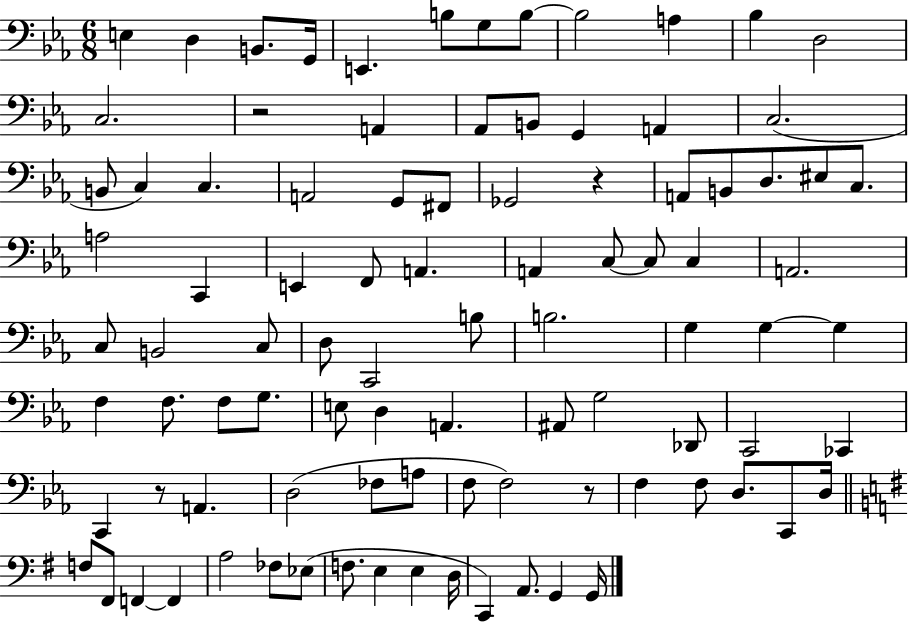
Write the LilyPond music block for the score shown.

{
  \clef bass
  \numericTimeSignature
  \time 6/8
  \key ees \major
  e4 d4 b,8. g,16 | e,4. b8 g8 b8~ | b2 a4 | bes4 d2 | \break c2. | r2 a,4 | aes,8 b,8 g,4 a,4 | c2.( | \break b,8 c4) c4. | a,2 g,8 fis,8 | ges,2 r4 | a,8 b,8 d8. eis8 c8. | \break a2 c,4 | e,4 f,8 a,4. | a,4 c8~ c8 c4 | a,2. | \break c8 b,2 c8 | d8 c,2 b8 | b2. | g4 g4~ g4 | \break f4 f8. f8 g8. | e8 d4 a,4. | ais,8 g2 des,8 | c,2 ces,4 | \break c,4 r8 a,4. | d2( fes8 a8 | f8 f2) r8 | f4 f8 d8. c,8 d16 | \break \bar "||" \break \key g \major f8 fis,8 f,4~ f,4 | a2 fes8 ees8( | f8. e4 e4 d16 | c,4) a,8. g,4 g,16 | \break \bar "|."
}